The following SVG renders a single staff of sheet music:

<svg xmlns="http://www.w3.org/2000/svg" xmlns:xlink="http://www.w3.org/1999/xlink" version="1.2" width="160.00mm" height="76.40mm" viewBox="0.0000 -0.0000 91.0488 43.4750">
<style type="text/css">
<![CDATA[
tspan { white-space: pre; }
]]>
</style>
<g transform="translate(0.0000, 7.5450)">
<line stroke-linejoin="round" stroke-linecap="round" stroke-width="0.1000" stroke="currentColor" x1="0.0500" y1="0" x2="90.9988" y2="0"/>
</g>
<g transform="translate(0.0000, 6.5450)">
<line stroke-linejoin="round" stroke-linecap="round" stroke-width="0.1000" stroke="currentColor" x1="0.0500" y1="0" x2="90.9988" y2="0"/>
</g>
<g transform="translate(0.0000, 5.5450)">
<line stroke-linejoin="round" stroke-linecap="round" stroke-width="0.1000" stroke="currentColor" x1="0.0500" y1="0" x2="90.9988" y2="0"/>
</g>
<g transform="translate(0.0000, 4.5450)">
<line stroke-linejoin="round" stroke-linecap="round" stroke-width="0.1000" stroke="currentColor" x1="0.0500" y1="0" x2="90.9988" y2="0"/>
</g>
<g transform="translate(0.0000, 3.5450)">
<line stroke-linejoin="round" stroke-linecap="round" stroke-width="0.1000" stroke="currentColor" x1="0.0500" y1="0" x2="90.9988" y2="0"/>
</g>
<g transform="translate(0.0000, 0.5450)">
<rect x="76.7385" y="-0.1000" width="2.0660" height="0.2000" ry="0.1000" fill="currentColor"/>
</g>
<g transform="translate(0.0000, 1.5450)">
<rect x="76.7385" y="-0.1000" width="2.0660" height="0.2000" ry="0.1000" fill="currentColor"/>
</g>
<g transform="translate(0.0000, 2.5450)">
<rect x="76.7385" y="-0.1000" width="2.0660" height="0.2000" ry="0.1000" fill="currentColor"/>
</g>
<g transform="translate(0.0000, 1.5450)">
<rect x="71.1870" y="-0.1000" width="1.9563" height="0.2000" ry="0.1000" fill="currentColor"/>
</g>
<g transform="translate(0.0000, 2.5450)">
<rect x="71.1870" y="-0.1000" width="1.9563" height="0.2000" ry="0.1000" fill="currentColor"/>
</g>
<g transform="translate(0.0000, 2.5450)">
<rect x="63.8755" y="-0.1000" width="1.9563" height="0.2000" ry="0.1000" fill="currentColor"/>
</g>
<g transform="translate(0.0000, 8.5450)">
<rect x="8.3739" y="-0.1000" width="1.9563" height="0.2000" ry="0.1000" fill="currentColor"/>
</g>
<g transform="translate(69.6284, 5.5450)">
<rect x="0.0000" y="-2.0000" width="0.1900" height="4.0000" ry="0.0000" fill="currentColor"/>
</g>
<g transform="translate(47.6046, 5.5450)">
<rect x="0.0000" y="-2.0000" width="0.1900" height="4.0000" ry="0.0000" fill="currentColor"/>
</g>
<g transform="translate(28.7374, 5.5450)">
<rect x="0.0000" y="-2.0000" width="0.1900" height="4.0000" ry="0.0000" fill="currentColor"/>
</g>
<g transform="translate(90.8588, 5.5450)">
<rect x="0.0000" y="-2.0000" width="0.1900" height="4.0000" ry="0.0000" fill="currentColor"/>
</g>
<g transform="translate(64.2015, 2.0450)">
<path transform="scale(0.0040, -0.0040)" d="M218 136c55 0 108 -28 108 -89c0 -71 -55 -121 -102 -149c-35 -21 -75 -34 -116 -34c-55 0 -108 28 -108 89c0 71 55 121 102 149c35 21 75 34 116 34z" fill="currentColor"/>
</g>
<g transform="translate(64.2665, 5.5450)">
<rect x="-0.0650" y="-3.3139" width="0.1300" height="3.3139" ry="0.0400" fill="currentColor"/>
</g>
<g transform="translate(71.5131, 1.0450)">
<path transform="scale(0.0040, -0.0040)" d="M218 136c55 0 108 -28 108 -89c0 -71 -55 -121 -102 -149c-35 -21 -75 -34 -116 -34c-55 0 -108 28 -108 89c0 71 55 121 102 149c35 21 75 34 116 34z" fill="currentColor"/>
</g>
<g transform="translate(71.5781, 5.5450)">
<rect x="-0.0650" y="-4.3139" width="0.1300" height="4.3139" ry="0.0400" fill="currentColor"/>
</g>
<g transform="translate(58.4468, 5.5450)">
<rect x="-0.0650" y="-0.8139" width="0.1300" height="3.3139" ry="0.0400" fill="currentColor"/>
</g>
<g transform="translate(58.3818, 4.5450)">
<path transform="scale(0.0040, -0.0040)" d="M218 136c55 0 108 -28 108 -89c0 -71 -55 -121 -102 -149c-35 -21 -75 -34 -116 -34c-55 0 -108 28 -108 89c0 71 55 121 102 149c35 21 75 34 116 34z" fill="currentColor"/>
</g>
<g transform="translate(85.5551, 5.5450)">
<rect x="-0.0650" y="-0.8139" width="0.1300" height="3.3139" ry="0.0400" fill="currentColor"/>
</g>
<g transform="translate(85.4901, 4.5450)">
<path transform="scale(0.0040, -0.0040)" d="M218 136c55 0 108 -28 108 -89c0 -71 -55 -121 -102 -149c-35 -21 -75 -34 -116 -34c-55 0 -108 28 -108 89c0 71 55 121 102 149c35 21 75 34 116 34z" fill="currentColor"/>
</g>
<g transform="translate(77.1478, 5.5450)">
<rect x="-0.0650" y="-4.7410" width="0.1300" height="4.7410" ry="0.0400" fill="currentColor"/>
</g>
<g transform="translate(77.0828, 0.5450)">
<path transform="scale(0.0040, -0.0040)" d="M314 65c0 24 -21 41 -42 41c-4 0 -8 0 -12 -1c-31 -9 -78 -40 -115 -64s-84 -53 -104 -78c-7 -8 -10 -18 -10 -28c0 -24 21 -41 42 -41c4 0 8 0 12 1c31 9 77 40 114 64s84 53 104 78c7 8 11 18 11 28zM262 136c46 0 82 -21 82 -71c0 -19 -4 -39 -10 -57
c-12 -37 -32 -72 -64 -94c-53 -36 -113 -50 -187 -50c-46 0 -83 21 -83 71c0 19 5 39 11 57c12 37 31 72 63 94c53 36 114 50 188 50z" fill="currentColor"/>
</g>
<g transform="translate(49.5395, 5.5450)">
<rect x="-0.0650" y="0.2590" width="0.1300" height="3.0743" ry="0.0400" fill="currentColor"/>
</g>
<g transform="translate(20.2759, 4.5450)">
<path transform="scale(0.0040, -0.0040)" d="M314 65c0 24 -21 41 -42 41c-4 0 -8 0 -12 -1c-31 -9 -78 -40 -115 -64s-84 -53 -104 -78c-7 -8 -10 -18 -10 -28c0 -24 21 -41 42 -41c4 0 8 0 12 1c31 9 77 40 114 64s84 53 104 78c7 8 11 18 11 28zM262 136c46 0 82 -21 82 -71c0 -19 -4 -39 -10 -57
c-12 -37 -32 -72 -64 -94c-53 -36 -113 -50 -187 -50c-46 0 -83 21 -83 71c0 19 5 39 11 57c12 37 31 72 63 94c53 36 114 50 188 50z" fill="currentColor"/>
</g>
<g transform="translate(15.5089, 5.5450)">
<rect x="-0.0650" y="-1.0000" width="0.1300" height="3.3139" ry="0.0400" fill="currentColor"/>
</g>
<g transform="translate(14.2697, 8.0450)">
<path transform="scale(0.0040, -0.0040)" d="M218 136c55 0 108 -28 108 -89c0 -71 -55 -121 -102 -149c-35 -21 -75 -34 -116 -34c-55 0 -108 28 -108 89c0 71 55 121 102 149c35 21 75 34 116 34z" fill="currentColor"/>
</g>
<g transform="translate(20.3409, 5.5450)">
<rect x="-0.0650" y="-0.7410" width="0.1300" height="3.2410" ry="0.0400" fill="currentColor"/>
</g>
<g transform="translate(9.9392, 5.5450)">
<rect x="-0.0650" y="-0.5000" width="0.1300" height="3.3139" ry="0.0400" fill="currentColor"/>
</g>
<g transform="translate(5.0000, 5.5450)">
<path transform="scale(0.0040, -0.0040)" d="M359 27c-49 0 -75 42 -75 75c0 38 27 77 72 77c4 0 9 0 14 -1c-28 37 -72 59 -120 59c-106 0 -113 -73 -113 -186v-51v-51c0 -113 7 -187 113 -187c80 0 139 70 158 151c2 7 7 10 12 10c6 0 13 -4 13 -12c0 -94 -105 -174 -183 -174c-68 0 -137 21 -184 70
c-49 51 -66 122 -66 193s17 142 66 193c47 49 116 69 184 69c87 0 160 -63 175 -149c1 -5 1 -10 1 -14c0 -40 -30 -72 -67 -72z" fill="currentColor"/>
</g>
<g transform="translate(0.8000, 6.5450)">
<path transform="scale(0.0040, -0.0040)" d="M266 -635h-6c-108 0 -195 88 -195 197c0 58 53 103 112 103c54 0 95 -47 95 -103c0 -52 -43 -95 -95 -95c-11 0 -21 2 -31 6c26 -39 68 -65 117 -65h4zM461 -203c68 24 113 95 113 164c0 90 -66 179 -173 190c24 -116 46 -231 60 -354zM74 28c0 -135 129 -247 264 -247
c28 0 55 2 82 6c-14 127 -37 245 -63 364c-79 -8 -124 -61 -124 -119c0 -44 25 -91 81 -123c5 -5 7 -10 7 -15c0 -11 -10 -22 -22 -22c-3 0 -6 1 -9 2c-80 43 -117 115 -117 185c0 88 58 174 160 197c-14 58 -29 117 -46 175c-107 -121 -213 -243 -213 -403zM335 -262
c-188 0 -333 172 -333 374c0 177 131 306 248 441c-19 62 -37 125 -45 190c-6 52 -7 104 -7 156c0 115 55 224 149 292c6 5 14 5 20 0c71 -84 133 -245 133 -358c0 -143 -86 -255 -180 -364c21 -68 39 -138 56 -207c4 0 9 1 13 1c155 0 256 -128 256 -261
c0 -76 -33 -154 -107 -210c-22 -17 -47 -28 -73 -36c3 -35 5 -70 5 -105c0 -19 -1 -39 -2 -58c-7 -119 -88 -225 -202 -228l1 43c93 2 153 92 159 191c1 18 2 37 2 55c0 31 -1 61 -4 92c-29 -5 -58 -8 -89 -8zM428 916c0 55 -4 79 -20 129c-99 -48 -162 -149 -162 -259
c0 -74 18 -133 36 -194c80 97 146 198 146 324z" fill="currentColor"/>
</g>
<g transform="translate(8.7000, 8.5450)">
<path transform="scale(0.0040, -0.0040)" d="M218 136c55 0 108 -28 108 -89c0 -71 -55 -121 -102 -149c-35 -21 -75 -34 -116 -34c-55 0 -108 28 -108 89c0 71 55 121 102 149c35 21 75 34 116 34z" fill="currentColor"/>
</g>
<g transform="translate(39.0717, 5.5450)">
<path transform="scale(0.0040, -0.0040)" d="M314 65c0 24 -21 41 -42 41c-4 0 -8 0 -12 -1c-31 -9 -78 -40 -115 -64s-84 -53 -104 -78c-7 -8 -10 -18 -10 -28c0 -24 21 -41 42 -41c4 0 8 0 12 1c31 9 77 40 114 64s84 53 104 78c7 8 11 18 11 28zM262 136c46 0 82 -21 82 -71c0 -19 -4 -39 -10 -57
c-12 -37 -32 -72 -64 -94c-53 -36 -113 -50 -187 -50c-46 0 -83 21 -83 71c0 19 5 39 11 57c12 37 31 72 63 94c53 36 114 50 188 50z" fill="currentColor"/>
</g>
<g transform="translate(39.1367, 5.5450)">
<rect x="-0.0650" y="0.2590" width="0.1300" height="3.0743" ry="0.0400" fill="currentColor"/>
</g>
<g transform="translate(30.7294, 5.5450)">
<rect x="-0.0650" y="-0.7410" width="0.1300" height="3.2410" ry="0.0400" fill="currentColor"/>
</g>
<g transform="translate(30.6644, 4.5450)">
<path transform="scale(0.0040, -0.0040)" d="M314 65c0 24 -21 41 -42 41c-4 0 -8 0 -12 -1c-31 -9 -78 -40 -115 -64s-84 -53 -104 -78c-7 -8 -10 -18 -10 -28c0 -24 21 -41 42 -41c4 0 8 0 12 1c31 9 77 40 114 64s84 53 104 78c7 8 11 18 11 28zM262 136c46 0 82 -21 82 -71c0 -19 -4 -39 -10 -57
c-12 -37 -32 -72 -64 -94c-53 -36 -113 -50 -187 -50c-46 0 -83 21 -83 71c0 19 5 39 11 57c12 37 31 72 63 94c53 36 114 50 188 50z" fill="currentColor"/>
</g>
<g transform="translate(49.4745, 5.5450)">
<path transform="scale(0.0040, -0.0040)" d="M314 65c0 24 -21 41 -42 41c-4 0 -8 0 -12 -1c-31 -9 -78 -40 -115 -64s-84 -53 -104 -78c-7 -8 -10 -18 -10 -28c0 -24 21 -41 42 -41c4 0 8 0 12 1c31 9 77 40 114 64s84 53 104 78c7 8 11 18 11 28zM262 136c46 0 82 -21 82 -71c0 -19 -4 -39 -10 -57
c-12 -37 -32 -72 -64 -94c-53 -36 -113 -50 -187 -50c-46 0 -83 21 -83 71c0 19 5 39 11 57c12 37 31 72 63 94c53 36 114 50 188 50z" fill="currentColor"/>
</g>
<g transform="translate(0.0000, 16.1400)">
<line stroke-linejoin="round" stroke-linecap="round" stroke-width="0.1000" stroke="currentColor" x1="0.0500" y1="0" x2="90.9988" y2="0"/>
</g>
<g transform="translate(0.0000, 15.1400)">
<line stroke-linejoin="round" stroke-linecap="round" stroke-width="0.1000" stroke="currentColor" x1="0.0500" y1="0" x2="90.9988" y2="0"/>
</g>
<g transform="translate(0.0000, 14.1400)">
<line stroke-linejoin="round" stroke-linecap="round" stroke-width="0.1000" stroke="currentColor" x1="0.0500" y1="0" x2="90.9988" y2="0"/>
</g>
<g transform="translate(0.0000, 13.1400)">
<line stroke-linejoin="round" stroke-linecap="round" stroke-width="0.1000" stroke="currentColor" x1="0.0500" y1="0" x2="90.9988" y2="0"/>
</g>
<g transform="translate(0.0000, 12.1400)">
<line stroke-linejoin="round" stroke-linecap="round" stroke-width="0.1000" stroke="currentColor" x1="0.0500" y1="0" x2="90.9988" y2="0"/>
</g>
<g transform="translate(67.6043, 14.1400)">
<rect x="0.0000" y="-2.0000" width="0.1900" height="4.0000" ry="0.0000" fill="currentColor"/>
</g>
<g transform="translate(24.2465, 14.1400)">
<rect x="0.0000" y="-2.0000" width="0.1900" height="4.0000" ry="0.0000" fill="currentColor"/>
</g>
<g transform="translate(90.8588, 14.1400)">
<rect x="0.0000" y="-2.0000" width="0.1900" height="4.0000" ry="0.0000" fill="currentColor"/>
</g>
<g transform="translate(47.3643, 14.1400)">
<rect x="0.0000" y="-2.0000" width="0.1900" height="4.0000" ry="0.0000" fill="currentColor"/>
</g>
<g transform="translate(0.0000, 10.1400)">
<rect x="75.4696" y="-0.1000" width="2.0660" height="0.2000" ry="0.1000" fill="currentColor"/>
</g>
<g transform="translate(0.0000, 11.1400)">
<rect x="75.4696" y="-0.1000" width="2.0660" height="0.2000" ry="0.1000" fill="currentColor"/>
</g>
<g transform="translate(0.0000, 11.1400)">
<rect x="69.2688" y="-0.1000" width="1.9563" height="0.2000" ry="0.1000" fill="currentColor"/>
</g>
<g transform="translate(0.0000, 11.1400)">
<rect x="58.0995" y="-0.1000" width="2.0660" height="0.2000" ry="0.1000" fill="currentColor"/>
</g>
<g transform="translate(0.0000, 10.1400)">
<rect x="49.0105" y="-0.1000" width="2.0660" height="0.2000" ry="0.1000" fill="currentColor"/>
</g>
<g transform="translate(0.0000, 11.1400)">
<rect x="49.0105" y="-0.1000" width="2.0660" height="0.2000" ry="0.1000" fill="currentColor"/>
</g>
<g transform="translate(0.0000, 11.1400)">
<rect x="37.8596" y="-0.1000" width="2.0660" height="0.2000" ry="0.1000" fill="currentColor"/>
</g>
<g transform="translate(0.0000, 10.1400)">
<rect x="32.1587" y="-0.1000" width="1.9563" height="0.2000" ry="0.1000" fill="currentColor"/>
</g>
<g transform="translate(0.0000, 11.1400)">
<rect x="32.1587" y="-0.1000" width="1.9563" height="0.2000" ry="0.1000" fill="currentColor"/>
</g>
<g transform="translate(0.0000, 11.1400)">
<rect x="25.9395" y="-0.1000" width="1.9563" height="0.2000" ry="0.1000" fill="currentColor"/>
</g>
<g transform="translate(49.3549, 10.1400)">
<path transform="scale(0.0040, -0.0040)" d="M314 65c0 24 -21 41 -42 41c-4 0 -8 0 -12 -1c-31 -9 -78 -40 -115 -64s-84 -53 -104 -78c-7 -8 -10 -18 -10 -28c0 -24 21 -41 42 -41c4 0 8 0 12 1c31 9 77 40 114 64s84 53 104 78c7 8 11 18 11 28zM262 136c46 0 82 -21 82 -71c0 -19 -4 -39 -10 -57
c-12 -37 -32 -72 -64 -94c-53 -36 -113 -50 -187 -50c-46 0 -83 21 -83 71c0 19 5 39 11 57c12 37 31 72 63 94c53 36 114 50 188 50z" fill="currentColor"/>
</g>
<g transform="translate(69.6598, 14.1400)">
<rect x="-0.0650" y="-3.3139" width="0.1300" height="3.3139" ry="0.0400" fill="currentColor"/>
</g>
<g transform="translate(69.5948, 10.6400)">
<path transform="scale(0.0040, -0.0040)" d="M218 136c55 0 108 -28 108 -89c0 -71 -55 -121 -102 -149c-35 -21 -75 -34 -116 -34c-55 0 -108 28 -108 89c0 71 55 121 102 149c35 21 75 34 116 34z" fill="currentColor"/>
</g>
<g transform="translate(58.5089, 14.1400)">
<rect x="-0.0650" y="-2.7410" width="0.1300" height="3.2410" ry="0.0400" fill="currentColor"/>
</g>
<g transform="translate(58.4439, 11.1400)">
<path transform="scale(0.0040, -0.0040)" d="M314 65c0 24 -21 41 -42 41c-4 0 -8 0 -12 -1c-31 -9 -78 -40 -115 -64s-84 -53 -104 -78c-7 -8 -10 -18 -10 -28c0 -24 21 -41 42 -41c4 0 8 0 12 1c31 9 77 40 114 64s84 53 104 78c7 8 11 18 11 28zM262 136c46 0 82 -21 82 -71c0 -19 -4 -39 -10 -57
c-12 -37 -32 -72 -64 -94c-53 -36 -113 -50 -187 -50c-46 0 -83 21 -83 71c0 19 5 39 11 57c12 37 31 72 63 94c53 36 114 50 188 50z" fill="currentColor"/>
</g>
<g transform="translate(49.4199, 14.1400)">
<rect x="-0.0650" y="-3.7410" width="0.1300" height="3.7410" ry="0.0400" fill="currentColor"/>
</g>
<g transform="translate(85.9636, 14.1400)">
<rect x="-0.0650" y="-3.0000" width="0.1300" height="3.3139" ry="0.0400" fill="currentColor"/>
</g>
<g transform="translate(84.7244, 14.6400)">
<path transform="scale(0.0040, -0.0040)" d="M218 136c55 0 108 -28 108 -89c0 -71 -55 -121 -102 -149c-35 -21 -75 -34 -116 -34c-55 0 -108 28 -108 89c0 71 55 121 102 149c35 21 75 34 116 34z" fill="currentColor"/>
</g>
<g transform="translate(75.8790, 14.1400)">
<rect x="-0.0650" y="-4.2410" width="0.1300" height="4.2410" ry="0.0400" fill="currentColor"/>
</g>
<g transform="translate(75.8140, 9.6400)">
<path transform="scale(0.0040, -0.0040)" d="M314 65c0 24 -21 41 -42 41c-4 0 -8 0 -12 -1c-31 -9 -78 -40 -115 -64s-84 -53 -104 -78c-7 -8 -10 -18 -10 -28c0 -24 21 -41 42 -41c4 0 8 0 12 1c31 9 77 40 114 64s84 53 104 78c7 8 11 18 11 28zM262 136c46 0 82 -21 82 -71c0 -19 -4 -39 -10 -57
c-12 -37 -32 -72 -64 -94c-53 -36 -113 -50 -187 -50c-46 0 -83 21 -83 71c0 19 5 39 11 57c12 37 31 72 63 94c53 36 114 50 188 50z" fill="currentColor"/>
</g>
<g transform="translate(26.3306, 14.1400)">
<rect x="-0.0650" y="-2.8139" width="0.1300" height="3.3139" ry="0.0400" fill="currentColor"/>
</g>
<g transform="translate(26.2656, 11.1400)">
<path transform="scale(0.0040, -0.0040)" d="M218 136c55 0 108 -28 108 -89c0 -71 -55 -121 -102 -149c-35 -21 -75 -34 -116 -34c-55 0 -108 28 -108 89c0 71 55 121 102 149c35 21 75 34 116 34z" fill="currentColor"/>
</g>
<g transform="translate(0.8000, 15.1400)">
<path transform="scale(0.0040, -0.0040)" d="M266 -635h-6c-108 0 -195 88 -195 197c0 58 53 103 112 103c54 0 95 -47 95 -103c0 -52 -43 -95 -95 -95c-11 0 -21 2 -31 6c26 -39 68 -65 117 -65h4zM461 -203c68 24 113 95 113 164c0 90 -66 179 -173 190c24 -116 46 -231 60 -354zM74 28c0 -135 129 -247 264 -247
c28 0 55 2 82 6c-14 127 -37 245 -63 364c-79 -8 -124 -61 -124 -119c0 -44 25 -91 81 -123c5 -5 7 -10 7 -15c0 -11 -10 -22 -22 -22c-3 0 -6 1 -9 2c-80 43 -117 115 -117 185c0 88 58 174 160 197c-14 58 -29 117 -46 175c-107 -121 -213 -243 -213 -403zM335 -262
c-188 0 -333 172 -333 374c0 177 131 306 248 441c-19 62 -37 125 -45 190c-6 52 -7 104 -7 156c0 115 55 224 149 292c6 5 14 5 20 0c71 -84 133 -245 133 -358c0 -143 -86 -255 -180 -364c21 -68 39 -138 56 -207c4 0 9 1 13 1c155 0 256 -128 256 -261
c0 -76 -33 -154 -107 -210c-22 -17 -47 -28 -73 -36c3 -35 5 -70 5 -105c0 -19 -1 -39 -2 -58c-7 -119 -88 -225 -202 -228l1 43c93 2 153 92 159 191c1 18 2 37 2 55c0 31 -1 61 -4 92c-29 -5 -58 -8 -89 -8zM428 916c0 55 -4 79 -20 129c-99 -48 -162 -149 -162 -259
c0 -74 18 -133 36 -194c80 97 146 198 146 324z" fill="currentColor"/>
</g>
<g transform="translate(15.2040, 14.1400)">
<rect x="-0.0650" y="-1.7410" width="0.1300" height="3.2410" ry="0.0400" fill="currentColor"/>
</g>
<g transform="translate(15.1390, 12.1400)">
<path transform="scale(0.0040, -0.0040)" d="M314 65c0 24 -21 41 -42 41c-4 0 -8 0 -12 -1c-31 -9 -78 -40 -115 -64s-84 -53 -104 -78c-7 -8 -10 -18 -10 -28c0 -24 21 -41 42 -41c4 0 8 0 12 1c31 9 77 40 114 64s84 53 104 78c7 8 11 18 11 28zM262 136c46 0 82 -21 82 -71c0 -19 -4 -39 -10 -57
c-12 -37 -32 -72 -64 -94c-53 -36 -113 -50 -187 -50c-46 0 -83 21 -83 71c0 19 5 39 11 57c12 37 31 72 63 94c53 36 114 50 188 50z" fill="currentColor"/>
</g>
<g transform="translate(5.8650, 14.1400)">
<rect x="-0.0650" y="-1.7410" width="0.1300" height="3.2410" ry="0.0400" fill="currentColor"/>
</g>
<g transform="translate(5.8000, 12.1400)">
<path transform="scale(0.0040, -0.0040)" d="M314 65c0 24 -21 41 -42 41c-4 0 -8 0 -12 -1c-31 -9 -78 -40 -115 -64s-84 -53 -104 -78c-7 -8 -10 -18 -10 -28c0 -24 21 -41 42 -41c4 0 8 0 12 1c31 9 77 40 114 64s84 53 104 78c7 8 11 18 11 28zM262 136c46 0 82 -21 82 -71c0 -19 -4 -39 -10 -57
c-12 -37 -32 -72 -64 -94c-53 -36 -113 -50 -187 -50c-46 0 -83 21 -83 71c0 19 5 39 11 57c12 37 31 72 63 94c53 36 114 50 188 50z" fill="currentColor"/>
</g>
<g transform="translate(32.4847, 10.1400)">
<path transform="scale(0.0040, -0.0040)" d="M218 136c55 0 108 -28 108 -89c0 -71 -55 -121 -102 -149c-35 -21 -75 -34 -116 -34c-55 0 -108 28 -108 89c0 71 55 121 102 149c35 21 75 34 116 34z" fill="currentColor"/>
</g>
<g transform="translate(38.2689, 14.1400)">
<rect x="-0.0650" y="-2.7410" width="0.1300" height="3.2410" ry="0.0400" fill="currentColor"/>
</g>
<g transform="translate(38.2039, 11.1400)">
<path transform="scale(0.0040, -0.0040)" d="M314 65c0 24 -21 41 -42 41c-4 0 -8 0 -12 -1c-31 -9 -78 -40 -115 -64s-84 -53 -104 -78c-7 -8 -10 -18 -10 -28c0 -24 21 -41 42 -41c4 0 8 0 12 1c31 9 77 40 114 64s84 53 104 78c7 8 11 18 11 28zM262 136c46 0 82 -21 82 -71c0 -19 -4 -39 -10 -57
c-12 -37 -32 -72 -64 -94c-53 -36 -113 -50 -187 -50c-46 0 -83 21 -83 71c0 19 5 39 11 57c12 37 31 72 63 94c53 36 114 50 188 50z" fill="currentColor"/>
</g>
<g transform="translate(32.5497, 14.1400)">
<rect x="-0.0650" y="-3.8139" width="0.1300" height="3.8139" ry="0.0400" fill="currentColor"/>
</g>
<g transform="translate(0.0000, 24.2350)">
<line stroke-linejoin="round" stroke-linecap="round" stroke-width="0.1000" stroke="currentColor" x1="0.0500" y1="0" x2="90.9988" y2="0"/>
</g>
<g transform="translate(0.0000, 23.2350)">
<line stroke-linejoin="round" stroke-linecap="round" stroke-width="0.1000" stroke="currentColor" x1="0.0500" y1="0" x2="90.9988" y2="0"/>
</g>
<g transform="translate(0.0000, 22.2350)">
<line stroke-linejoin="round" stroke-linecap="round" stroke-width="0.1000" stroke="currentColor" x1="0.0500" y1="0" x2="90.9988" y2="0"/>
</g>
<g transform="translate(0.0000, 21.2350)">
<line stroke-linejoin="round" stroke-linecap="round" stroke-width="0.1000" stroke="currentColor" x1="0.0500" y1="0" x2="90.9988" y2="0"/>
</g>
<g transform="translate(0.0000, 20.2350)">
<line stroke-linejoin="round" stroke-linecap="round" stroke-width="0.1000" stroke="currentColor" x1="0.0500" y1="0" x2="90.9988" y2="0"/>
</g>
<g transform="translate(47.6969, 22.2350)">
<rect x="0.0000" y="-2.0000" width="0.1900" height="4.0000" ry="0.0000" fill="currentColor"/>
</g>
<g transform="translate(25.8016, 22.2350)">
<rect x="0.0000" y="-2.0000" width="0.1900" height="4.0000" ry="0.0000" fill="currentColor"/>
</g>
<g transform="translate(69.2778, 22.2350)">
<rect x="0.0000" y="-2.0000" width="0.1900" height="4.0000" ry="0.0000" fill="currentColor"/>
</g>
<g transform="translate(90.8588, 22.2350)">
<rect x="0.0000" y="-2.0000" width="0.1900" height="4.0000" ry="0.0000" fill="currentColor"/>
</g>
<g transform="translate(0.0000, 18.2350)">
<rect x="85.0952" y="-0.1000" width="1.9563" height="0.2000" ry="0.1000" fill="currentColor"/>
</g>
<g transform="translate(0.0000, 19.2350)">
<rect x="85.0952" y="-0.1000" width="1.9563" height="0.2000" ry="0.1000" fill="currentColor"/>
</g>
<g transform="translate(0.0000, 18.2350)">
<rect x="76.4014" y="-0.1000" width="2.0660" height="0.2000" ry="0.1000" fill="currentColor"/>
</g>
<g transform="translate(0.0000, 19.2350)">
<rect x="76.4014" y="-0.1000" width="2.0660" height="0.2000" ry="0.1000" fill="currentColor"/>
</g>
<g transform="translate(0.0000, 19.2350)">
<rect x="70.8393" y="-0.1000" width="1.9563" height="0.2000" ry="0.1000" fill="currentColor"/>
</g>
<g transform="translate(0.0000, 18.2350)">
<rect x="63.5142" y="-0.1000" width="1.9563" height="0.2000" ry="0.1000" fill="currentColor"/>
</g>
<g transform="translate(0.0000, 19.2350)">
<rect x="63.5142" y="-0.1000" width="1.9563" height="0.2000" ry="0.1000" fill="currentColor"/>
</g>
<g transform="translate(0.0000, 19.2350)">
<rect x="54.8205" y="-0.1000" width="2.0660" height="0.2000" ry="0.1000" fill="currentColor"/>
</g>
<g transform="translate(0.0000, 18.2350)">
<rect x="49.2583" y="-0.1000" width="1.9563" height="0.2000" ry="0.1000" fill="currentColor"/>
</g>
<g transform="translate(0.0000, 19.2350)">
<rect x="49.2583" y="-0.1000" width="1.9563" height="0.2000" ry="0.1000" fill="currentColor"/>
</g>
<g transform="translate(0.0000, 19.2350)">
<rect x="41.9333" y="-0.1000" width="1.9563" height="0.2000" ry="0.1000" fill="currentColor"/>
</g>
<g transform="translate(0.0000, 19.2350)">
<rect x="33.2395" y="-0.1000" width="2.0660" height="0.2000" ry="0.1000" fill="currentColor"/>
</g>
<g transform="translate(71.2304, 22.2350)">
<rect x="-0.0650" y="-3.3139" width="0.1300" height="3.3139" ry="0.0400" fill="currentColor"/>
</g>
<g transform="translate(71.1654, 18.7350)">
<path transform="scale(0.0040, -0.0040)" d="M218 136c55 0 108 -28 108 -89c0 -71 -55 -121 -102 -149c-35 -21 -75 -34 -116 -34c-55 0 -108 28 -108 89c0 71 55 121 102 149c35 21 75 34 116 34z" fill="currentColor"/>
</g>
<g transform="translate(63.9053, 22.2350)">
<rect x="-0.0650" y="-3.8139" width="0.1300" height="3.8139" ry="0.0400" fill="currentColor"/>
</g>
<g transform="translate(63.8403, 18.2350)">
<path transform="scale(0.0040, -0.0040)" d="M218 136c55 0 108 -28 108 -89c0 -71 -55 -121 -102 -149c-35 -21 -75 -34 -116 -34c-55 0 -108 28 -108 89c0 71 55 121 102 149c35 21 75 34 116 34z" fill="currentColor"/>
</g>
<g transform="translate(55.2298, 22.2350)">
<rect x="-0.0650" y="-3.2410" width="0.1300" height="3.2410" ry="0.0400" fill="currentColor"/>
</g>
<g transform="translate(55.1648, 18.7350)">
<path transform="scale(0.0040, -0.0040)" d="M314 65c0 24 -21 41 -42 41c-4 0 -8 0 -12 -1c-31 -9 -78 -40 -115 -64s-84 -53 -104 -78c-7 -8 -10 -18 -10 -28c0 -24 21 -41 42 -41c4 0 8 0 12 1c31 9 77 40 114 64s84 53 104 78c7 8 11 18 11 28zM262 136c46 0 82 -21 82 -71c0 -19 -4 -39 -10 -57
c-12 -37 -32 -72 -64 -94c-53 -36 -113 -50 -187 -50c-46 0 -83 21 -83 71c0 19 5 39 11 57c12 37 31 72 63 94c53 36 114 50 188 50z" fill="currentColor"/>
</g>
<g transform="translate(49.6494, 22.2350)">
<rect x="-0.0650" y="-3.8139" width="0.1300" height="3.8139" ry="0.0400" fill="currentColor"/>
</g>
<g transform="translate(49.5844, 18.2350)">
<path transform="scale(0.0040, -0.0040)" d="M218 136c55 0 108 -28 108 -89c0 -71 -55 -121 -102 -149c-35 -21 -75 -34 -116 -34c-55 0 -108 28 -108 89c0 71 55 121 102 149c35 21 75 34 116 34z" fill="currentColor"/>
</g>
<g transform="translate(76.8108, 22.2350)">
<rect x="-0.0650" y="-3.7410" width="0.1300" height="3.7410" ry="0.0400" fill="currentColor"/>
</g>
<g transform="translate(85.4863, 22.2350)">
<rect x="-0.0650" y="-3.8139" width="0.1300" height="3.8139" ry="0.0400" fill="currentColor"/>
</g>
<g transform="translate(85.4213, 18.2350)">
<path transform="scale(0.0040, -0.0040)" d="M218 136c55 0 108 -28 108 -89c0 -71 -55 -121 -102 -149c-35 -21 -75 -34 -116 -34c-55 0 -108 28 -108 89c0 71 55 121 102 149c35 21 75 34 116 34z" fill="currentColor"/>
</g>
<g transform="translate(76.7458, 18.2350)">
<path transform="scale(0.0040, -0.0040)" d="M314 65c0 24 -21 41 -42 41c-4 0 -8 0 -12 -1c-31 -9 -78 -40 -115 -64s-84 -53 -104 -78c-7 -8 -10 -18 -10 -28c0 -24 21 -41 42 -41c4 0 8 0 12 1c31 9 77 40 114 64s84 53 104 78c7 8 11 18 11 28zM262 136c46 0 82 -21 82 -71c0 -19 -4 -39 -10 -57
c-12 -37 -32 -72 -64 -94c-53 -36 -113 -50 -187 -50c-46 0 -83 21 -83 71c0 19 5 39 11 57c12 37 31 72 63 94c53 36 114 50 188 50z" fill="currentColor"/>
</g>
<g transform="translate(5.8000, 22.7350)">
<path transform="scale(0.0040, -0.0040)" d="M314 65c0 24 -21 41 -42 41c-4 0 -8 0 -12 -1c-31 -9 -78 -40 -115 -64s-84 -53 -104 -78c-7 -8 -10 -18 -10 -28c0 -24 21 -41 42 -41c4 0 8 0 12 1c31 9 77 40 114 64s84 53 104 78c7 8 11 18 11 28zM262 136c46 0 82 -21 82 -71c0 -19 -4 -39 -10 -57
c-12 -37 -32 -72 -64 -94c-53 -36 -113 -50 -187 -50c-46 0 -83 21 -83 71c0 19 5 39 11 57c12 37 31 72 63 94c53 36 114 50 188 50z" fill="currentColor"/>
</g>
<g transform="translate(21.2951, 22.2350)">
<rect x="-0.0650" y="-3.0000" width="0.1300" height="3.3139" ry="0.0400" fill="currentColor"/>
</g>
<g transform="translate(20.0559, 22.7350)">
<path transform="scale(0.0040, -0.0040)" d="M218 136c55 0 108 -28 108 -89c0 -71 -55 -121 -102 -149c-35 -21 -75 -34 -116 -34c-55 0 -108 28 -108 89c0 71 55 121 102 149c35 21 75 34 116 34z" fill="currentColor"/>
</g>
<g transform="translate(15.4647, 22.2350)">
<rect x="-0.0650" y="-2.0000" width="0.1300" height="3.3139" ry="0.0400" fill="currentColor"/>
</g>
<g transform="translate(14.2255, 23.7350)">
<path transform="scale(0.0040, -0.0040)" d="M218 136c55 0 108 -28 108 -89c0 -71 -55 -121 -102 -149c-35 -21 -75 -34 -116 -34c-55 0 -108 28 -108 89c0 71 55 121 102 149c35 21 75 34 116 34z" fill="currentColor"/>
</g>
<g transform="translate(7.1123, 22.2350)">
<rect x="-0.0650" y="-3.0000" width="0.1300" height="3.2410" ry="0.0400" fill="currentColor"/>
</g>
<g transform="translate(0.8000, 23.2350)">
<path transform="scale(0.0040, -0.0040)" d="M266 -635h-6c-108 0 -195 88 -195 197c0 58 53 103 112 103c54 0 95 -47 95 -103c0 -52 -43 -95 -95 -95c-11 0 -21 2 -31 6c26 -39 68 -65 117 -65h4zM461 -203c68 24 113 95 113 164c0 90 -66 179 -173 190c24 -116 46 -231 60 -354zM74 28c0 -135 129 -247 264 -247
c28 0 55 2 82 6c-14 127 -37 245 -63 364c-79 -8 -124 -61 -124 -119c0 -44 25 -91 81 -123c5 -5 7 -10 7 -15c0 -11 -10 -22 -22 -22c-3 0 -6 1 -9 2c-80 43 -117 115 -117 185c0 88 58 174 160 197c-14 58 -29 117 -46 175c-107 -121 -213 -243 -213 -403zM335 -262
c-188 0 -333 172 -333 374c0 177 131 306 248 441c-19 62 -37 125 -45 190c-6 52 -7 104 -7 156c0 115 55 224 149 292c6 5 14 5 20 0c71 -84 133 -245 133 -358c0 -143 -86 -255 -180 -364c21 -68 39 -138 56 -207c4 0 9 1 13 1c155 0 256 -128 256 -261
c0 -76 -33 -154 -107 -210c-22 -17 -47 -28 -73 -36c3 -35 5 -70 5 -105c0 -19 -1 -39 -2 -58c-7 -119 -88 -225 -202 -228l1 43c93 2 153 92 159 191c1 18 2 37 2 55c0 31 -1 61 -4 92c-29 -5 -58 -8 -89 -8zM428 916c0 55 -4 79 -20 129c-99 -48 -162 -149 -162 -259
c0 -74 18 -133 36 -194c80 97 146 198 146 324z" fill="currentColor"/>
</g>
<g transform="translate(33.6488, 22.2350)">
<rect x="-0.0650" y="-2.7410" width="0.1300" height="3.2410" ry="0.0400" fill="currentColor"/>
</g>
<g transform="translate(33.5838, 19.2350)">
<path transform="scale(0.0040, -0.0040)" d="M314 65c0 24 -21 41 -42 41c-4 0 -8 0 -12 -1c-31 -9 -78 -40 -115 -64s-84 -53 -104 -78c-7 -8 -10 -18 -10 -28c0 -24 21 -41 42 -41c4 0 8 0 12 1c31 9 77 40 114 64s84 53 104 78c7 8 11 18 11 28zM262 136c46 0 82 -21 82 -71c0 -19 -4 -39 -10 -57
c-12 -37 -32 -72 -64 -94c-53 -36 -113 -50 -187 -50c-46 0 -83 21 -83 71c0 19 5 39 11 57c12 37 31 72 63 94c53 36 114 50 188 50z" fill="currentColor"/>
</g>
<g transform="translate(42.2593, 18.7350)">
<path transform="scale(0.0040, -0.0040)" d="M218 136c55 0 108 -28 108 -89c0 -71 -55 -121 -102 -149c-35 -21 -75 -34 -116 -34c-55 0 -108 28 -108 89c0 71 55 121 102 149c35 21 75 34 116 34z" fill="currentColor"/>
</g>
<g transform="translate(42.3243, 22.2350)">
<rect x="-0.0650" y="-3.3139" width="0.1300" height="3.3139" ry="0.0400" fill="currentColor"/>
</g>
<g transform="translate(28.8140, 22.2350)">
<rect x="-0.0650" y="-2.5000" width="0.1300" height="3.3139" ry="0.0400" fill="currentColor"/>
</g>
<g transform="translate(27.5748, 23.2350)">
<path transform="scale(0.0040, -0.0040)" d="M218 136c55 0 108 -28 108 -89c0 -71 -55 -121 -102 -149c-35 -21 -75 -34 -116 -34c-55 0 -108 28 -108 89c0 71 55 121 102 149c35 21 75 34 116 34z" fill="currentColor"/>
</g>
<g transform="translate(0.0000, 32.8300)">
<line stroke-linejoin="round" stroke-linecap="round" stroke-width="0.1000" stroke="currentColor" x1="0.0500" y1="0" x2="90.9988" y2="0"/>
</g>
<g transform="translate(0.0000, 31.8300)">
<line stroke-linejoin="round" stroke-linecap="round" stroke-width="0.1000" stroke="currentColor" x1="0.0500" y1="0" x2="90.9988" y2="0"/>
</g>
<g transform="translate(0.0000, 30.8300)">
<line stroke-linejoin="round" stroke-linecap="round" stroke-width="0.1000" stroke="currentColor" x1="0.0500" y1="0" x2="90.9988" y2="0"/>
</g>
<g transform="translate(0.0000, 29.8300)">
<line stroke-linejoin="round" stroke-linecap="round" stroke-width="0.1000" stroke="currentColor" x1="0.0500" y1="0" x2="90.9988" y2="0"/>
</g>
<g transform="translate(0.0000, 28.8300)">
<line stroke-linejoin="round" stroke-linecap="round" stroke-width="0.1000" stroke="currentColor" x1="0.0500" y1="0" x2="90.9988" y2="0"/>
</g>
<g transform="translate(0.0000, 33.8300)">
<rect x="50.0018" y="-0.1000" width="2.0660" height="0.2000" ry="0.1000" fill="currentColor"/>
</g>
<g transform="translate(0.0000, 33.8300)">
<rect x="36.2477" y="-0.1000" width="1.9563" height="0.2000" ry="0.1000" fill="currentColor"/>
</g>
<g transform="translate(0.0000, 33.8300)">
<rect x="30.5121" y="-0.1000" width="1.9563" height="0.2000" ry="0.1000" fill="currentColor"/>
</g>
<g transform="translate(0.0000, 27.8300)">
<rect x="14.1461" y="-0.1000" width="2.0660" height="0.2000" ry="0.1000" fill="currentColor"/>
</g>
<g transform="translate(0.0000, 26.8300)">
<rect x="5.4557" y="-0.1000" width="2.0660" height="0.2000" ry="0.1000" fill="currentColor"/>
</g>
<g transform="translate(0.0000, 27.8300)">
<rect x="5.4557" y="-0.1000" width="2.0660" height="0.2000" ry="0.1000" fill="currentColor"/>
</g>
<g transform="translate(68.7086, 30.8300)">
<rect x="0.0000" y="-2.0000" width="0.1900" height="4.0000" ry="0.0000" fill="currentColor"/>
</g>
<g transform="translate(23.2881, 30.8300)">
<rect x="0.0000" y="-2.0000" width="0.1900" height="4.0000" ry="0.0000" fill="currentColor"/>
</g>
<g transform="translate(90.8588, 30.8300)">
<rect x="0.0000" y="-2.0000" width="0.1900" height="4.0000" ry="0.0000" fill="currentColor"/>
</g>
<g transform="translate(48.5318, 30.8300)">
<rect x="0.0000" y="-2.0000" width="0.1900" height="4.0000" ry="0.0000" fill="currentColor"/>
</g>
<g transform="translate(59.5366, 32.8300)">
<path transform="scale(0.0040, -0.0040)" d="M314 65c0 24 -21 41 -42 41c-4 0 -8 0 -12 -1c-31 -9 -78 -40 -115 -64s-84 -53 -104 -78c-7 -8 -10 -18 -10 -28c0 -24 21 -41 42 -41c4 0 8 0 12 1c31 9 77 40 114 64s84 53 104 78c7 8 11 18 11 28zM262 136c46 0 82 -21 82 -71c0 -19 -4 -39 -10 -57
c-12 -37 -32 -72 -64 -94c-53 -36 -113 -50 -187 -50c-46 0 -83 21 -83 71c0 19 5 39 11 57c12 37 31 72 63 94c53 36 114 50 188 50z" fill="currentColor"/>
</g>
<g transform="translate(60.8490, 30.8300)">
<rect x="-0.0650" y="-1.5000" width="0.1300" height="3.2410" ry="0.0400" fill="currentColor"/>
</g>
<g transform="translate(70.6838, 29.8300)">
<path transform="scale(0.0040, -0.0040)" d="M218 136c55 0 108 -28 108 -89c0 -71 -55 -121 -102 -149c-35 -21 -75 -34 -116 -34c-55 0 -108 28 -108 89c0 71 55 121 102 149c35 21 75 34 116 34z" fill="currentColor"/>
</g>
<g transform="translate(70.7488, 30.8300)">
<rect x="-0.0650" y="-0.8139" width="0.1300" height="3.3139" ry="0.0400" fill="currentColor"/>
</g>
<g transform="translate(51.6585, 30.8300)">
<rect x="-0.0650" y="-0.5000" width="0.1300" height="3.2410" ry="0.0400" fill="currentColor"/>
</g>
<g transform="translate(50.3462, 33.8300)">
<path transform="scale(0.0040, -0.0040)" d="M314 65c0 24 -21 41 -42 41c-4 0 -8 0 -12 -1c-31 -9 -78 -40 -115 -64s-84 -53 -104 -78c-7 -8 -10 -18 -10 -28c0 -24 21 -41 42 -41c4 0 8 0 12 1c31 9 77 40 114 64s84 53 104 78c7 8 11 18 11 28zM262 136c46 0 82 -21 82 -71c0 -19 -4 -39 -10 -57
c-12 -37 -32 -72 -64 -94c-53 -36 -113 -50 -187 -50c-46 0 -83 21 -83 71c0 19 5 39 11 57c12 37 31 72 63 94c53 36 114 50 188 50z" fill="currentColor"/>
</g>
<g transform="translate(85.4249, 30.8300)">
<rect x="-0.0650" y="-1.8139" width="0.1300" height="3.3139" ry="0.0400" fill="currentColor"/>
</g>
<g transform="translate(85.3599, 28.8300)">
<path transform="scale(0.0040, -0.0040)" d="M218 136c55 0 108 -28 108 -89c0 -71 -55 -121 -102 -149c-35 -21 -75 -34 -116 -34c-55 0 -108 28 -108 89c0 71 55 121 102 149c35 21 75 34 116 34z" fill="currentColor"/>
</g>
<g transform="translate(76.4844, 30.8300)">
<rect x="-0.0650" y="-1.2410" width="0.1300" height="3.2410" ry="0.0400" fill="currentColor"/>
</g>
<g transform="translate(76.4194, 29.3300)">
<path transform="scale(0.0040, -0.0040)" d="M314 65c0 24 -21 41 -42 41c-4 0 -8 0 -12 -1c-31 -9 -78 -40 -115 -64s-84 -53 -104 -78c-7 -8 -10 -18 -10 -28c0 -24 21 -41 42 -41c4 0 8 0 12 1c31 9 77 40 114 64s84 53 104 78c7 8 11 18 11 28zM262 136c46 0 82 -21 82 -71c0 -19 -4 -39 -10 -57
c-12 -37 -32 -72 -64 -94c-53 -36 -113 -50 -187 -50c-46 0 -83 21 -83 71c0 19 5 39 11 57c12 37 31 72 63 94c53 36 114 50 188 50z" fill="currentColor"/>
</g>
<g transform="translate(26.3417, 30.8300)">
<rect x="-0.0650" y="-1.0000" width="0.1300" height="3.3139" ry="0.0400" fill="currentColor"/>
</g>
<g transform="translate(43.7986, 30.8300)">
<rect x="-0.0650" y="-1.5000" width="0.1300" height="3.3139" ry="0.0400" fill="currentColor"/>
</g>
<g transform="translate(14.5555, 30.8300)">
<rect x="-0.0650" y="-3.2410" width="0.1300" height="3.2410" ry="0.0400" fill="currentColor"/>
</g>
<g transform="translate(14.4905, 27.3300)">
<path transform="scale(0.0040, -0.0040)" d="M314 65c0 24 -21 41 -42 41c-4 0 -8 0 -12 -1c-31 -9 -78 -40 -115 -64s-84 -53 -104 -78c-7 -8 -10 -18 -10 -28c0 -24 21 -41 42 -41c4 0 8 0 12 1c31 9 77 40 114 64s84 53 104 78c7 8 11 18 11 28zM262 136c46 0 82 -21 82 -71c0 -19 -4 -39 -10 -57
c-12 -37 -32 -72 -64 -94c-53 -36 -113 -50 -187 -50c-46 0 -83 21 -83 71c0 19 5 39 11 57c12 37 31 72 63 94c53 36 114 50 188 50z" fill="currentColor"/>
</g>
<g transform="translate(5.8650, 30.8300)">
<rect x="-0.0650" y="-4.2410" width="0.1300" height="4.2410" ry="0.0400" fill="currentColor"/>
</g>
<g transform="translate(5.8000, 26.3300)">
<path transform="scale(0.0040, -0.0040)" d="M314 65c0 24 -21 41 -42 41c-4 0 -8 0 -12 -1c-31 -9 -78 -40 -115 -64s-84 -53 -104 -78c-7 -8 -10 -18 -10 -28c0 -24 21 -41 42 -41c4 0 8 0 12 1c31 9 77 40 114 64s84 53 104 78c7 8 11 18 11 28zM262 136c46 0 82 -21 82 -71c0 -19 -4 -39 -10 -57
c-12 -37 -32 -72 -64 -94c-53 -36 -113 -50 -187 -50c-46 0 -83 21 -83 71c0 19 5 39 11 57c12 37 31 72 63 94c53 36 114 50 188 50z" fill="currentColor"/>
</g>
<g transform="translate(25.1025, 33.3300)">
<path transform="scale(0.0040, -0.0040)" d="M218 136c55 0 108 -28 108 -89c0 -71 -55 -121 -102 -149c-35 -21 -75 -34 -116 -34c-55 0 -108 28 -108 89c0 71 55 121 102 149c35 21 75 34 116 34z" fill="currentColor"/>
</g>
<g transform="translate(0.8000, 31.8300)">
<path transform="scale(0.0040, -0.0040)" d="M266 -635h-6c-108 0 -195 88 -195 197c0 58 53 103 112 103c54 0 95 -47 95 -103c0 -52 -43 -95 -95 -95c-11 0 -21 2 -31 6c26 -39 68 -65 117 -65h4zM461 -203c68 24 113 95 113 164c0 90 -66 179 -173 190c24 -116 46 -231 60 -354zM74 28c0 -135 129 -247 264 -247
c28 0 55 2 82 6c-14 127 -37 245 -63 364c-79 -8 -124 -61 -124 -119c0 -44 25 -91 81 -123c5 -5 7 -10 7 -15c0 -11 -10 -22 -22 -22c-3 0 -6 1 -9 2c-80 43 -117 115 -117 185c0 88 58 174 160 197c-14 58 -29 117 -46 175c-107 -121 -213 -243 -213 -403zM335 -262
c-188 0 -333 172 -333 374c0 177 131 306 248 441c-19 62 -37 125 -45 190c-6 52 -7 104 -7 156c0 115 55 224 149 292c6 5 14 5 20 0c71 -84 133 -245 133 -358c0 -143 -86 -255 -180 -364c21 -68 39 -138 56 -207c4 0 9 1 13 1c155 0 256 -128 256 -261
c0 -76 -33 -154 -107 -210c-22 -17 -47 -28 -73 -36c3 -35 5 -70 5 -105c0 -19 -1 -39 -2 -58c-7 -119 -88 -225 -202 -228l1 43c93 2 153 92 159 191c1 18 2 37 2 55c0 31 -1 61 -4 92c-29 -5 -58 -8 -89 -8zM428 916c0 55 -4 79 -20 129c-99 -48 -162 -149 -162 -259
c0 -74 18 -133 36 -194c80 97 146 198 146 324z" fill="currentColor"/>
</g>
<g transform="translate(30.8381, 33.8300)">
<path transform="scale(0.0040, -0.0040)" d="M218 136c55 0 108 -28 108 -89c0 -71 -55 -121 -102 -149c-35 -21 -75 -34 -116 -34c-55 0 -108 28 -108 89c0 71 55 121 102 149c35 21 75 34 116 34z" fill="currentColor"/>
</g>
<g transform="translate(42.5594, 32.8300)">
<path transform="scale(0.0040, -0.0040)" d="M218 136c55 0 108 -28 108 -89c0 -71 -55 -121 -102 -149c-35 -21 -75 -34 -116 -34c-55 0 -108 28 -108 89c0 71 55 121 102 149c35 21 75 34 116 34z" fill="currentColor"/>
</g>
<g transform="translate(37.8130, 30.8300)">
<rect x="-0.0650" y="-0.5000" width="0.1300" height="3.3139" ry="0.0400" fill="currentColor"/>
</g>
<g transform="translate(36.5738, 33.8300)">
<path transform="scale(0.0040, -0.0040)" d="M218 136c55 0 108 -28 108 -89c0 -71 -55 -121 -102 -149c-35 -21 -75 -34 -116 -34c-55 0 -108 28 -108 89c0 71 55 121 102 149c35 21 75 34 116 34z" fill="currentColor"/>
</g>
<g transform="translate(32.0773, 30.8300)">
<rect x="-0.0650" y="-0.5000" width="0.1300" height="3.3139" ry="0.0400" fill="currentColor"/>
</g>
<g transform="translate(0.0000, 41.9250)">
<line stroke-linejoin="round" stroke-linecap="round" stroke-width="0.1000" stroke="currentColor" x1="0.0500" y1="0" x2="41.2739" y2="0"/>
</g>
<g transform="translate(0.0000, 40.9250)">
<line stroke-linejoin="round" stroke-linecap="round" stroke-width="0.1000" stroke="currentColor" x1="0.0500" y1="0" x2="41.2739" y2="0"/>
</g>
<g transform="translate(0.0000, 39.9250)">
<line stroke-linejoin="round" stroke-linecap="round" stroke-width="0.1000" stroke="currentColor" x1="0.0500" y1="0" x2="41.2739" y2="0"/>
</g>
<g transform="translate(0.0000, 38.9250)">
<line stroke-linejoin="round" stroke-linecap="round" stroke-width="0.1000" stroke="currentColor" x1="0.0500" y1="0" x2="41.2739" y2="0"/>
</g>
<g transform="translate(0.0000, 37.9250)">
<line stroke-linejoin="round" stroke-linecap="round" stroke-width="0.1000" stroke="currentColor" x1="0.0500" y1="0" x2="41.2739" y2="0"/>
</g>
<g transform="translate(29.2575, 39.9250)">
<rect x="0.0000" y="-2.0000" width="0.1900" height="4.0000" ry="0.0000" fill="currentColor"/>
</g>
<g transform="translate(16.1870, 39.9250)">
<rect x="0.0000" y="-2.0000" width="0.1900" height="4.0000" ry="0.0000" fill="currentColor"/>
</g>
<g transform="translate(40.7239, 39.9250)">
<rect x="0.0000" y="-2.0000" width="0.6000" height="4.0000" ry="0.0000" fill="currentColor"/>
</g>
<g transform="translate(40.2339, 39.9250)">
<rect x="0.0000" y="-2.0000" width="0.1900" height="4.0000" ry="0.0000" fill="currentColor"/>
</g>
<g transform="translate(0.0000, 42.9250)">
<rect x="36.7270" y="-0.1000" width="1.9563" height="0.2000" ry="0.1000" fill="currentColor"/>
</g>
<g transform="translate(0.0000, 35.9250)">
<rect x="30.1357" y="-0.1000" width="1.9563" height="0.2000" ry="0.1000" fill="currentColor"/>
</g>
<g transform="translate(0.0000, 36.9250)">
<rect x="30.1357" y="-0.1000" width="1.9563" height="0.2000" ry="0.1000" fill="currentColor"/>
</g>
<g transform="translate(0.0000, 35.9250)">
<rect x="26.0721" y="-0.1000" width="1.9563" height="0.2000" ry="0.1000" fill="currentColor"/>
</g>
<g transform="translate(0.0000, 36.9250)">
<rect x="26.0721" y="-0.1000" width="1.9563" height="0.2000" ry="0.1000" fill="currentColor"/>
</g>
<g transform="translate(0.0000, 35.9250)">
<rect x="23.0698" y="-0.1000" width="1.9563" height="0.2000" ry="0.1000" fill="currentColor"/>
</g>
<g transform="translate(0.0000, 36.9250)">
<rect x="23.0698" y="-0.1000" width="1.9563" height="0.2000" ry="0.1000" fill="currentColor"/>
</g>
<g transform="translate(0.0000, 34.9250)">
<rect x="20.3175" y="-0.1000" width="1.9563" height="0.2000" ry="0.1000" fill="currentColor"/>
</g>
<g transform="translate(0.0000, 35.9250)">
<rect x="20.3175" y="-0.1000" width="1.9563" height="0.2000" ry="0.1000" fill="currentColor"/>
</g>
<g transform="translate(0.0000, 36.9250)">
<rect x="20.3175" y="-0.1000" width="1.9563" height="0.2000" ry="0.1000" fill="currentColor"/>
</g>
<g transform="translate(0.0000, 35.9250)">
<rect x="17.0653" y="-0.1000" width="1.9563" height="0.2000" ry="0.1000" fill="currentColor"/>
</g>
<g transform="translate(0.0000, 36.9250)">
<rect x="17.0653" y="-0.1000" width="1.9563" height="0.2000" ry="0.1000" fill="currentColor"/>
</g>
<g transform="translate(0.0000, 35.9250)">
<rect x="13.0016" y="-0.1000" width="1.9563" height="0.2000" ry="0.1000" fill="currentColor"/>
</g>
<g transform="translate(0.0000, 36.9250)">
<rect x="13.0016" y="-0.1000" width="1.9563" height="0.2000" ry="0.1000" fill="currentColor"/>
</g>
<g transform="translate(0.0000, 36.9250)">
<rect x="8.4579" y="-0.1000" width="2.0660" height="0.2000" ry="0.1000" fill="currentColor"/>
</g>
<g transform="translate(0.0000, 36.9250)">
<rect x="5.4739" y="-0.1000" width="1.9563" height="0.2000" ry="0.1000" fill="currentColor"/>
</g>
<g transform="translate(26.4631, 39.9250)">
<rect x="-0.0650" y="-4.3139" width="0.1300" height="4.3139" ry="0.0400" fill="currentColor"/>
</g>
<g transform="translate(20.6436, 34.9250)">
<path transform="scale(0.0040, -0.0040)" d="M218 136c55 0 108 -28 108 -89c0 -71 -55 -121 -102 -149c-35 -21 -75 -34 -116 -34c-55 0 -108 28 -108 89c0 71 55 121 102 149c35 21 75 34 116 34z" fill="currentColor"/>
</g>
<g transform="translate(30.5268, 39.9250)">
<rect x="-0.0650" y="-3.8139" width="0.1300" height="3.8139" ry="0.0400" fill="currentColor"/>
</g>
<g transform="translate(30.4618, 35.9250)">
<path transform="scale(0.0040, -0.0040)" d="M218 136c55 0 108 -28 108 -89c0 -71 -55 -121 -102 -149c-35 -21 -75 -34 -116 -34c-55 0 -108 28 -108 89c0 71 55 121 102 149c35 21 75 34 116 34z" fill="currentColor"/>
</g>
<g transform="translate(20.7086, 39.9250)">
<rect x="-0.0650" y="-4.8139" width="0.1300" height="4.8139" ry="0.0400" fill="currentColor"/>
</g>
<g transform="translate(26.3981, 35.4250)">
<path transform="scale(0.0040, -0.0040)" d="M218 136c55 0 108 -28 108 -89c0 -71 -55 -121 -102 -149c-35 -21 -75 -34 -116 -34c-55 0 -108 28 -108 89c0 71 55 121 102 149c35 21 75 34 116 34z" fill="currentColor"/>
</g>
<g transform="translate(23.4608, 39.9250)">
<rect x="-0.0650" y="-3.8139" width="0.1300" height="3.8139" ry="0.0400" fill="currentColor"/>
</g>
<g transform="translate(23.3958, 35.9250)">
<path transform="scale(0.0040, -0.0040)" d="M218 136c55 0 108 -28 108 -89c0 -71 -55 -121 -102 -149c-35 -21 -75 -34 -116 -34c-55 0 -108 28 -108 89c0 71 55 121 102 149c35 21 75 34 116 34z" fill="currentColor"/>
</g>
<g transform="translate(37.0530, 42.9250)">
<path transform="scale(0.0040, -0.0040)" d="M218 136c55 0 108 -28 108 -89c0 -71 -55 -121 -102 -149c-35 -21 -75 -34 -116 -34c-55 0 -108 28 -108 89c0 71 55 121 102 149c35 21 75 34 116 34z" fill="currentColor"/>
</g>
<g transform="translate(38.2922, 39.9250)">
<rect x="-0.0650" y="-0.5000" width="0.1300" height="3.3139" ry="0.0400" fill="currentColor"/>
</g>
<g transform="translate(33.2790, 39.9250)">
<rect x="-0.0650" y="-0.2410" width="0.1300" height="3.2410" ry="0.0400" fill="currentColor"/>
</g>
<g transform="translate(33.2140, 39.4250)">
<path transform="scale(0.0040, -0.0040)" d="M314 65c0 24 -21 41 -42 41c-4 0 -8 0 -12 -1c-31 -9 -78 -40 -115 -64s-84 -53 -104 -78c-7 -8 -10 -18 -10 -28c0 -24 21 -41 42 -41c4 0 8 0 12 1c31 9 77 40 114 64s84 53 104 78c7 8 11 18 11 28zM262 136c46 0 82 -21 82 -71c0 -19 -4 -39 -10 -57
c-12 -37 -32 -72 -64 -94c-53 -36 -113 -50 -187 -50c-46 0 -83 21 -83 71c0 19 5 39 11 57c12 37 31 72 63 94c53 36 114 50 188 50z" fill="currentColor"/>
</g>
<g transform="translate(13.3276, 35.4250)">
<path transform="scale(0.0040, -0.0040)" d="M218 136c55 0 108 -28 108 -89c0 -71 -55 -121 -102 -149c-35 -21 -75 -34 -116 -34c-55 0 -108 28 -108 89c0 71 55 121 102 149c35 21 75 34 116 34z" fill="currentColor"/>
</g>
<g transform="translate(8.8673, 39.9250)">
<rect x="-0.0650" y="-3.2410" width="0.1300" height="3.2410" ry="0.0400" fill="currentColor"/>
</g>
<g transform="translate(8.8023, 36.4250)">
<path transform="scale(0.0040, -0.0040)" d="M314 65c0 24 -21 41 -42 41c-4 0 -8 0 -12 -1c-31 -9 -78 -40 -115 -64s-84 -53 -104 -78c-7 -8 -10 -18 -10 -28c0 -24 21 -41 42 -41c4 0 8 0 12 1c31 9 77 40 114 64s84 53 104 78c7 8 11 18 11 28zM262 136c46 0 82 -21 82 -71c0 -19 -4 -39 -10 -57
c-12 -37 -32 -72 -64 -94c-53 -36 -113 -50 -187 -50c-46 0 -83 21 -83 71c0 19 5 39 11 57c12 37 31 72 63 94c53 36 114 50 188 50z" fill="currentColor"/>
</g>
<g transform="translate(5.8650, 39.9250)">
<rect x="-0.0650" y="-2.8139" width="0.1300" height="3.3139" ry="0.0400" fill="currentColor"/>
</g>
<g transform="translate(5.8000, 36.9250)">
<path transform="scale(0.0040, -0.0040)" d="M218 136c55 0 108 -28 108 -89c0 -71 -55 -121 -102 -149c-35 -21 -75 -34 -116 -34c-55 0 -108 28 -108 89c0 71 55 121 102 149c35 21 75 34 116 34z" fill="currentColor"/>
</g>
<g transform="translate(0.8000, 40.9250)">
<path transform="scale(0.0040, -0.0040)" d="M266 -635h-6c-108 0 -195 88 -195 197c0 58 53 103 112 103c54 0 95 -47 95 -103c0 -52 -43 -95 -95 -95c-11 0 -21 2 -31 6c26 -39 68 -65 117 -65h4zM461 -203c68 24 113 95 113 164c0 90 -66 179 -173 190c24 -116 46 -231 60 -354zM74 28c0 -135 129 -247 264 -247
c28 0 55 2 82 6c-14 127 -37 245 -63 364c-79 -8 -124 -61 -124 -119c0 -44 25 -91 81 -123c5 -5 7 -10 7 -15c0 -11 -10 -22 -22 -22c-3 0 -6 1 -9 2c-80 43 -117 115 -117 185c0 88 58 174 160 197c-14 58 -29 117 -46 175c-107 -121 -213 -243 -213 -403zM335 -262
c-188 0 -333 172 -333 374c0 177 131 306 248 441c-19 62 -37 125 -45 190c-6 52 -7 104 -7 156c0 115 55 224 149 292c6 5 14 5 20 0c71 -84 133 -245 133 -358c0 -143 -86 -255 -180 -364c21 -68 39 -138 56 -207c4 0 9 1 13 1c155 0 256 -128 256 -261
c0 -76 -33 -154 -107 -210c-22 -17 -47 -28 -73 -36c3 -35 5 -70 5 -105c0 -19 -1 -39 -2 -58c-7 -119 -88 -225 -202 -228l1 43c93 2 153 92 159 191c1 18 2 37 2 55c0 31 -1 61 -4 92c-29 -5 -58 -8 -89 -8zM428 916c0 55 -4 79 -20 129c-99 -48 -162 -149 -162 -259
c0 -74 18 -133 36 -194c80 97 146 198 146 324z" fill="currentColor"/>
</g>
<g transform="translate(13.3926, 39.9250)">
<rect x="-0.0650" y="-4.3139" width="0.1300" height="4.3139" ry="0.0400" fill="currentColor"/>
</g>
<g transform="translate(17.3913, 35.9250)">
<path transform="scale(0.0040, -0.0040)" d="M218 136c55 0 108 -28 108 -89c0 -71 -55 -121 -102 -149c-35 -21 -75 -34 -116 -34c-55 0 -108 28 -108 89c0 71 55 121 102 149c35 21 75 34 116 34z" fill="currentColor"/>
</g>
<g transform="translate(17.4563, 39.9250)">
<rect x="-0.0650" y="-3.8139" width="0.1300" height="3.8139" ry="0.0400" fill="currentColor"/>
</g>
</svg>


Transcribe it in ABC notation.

X:1
T:
M:C
L:1/8
K:C
C2 D2 d4 | d4 B4 | B4 d2 b2 | d'2 e'4 d2 |
f4 f4 | a2 c'2 a4 | c'4 a4 | b2 d'4 A2 |
A4 F2 A2 | G2 a4 b2 | c'2 b4 c'2 | b2 c'4 c'2 |
d'4 b4 | D2 C2 C2 E2 | C4 E4 | d2 e4 f2 |
a2 b4 d'2 | c'2 e'2 c'2 d'2 | c'2 c4 C2 |]